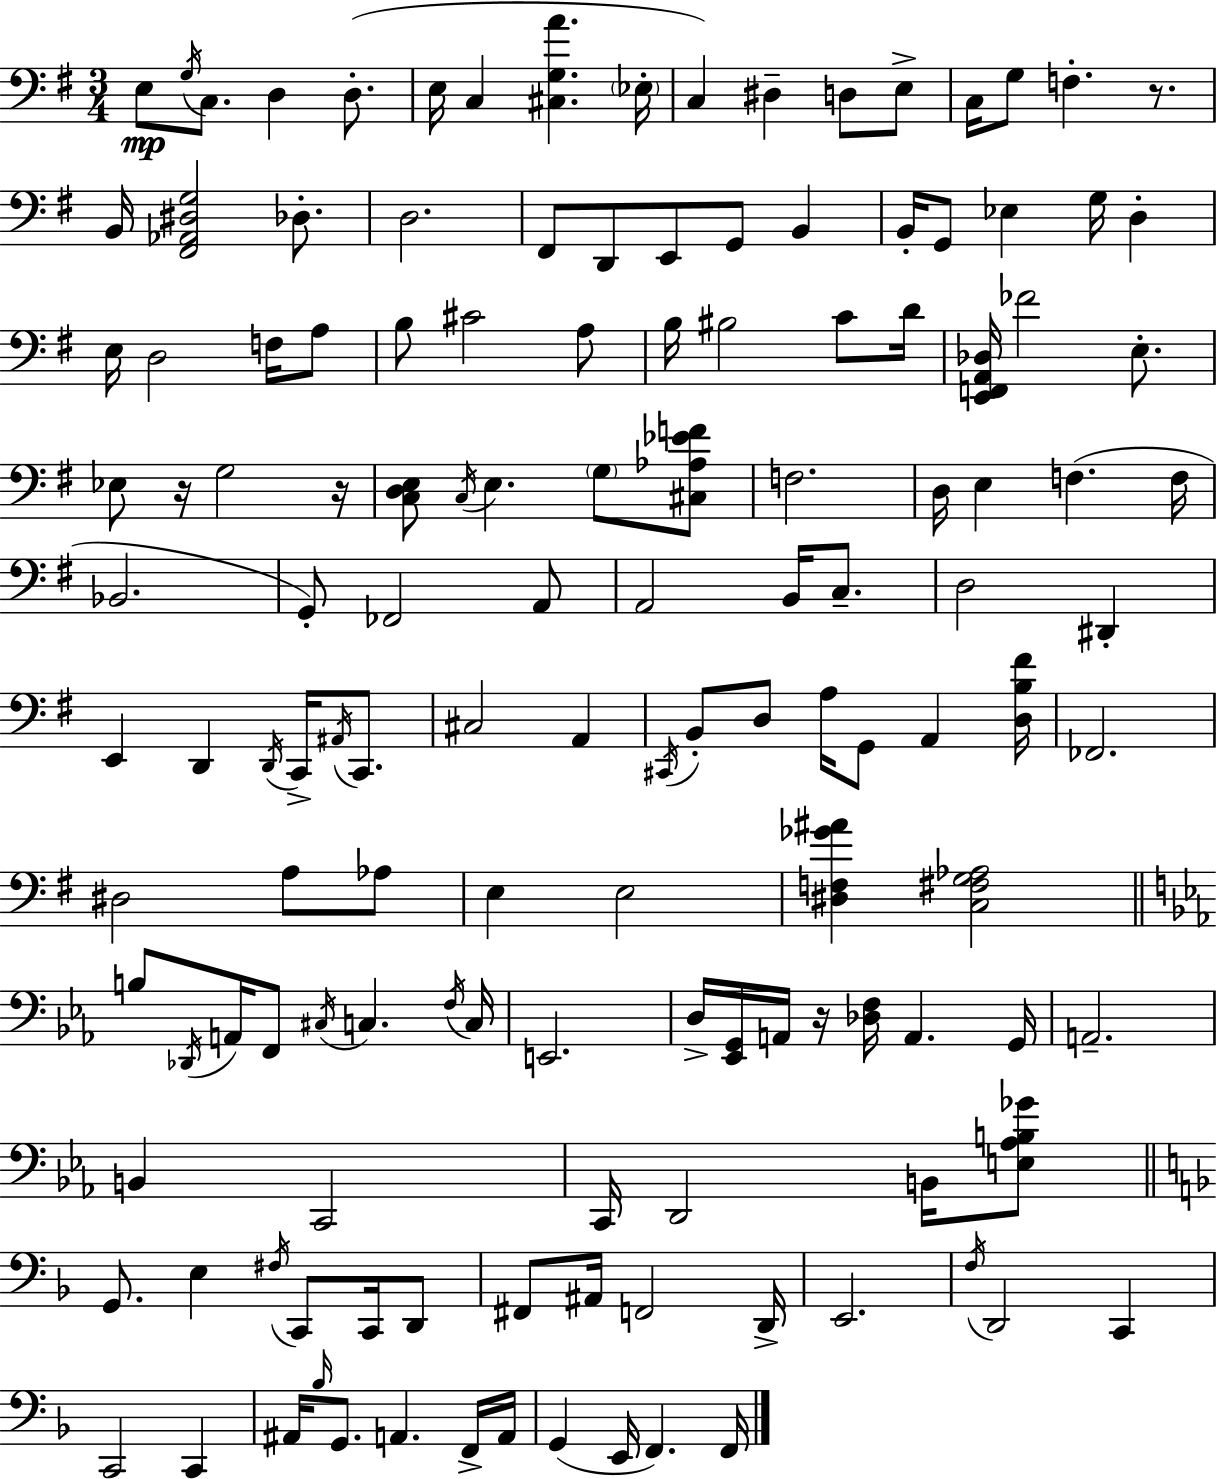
{
  \clef bass
  \numericTimeSignature
  \time 3/4
  \key e \minor
  e8\mp \acciaccatura { g16 } c8. d4 d8.-.( | e16 c4 <cis g a'>4. \parenthesize ees16-. | c4) dis4-- d8 e8-> | c16 g8 f4.-. r8. | \break b,16 <fis, aes, dis g>2 des8.-. | d2. | fis,8 d,8 e,8 g,8 b,4 | b,16-. g,8 ees4 g16 d4-. | \break e16 d2 f16 a8 | b8 cis'2 a8 | b16 bis2 c'8 d'16 | <e, f, a, des>16 fes'2 e8.-. | \break ees8 r16 g2 r16 | <c d e>8 \acciaccatura { c16 } e4. \parenthesize g8 <cis aes ees' f'>8 | f2. | d16 e4 f4.( f16 | \break bes,2. | g,8-.) fes,2 a,8 | a,2 b,16 c8.-- | d2 dis,4-. | \break e,4 d,4 \acciaccatura { d,16 } c,16-> \acciaccatura { ais,16 } c,8. | cis2 a,4 | \acciaccatura { cis,16 } b,8-. d8 a16 g,8 a,4 <d b fis'>16 | fes,2. | \break dis2 a8 aes8 | e4 e2 | <dis f ges' ais'>4 <c fis g aes>2 | \bar "||" \break \key c \minor b8 \acciaccatura { des,16 } a,16 f,8 \acciaccatura { cis16 } c4. \acciaccatura { f16 } c16 | e,2. | d16-> <ees, g,>16 a,16 r16 <des f>16 a,4. g,16 | a,2.-- | \break b,4 c,2 | c,16 d,2 b,16 <e aes b ges'>8 | \bar "||" \break \key f \major g,8. e4 \acciaccatura { fis16 } c,8 c,16 d,8 | fis,8 ais,16 f,2 d,16-> | e,2. | \acciaccatura { f16 } d,2 c,4 | \break c,2 c,4 | ais,16 \grace { bes16 } g,8. a,4. f,16-> a,16 | g,4( e,16 f,4.) f,16 | \bar "|."
}